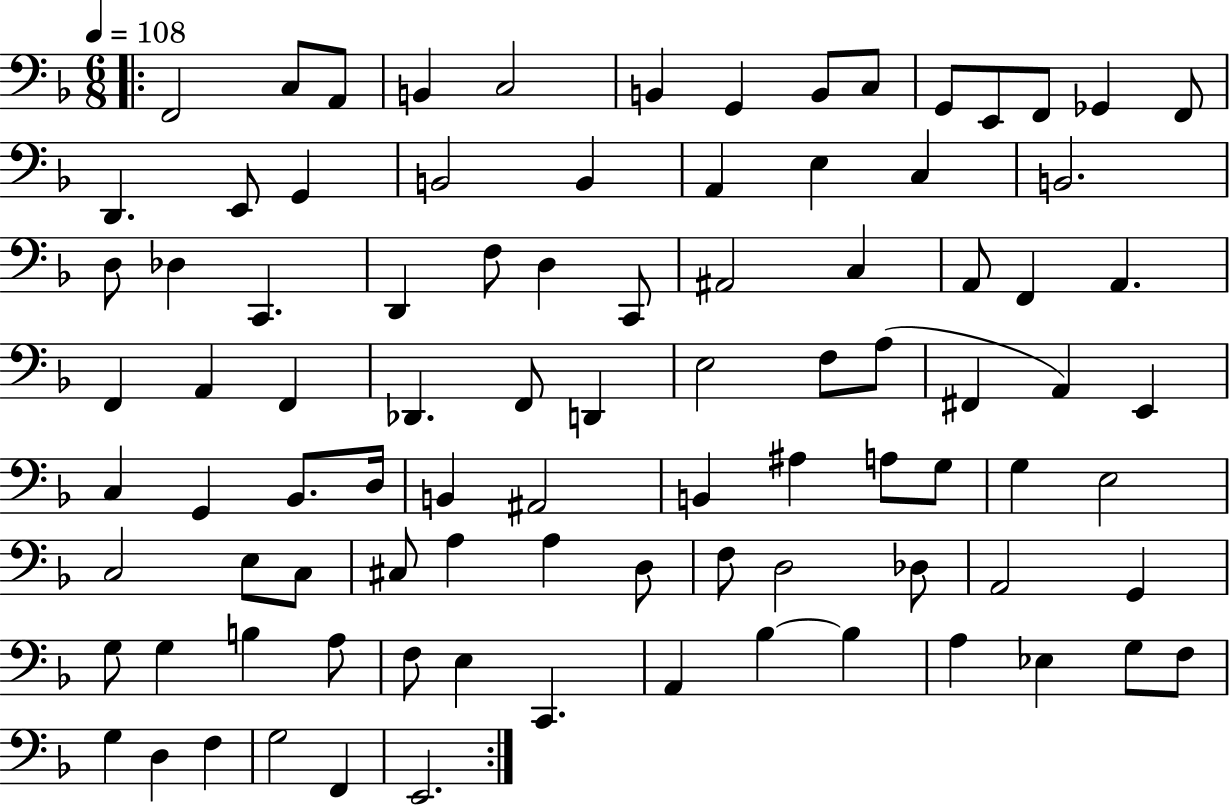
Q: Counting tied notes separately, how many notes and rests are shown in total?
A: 91